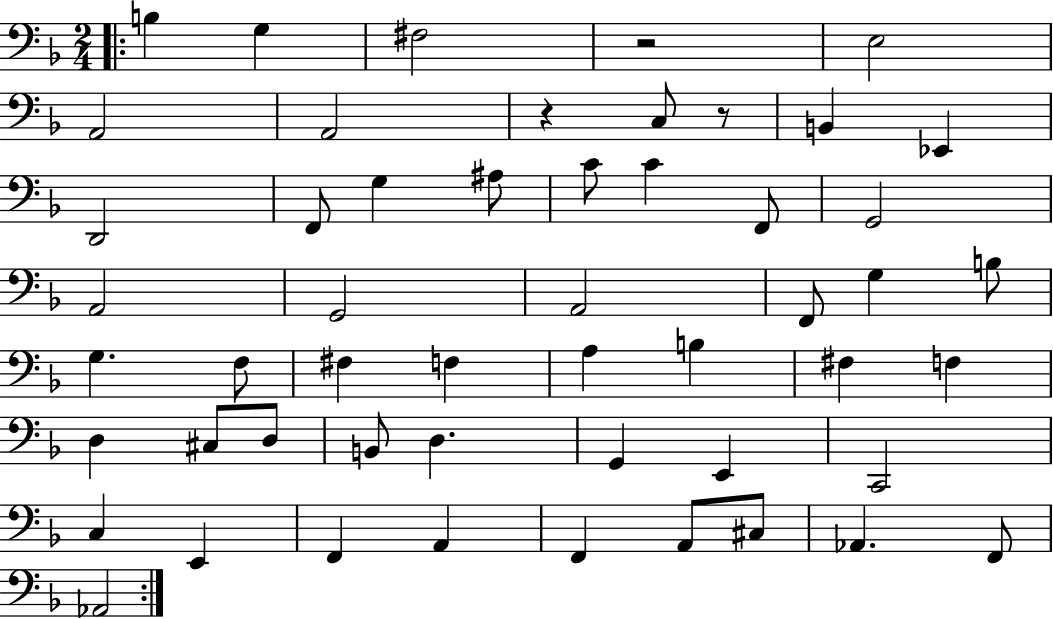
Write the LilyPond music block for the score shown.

{
  \clef bass
  \numericTimeSignature
  \time 2/4
  \key f \major
  \repeat volta 2 { \bar ".|:" b4 g4 | fis2 | r2 | e2 | \break a,2 | a,2 | r4 c8 r8 | b,4 ees,4 | \break d,2 | f,8 g4 ais8 | c'8 c'4 f,8 | g,2 | \break a,2 | g,2 | a,2 | f,8 g4 b8 | \break g4. f8 | fis4 f4 | a4 b4 | fis4 f4 | \break d4 cis8 d8 | b,8 d4. | g,4 e,4 | c,2 | \break c4 e,4 | f,4 a,4 | f,4 a,8 cis8 | aes,4. f,8 | \break aes,2 | }
}